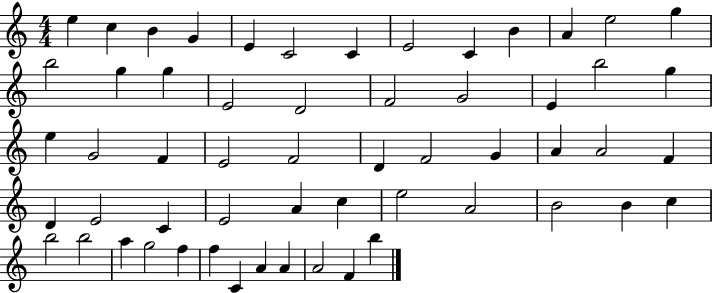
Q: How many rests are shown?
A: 0